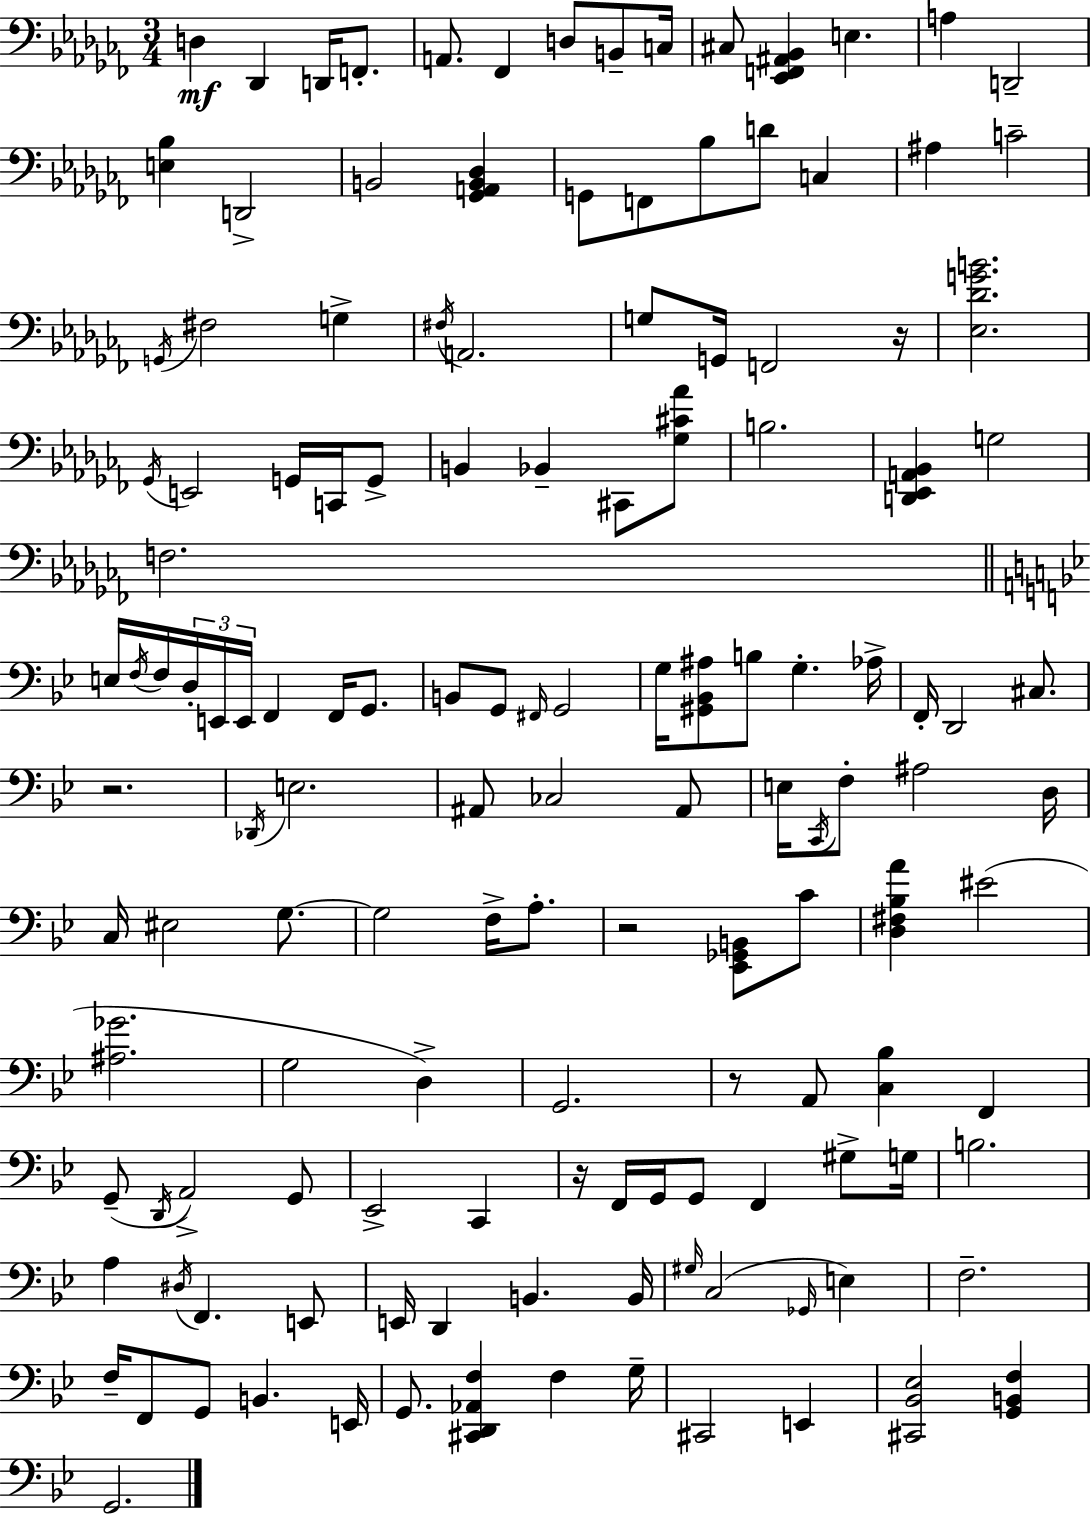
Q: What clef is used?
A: bass